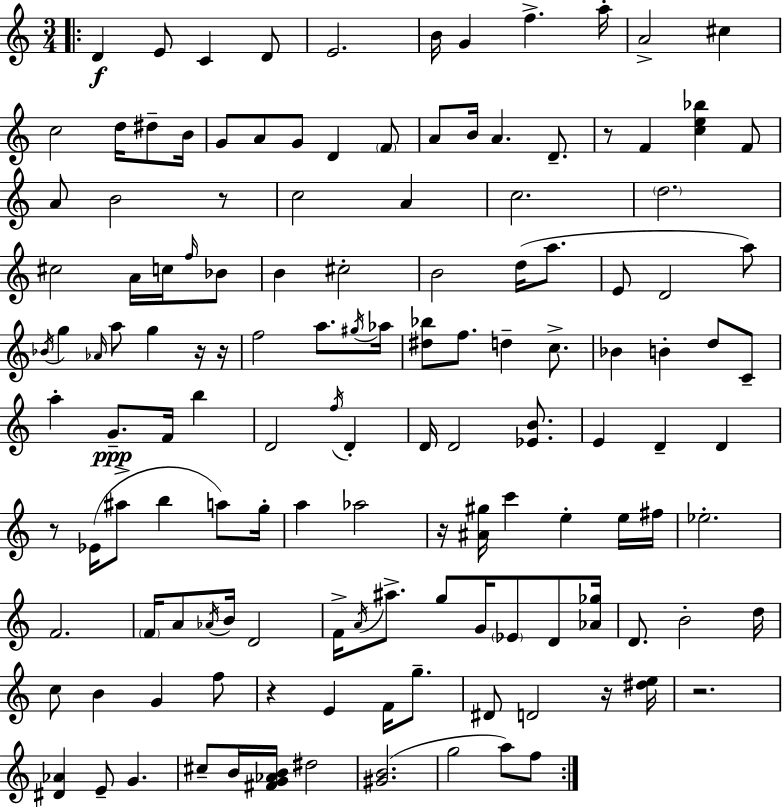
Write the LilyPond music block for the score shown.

{
  \clef treble
  \numericTimeSignature
  \time 3/4
  \key c \major
  \repeat volta 2 { \bar ".|:" d'4\f e'8 c'4 d'8 | e'2. | b'16 g'4 f''4.-> a''16-. | a'2-> cis''4 | \break c''2 d''16 dis''8-- b'16 | g'8 a'8 g'8 d'4 \parenthesize f'8 | a'8 b'16 a'4. d'8.-- | r8 f'4 <c'' e'' bes''>4 f'8 | \break a'8 b'2 r8 | c''2 a'4 | c''2. | \parenthesize d''2. | \break cis''2 a'16 c''16 \grace { f''16 } bes'8 | b'4 cis''2-. | b'2 d''16( a''8. | e'8 d'2 a''8) | \break \acciaccatura { bes'16 } g''4 \grace { aes'16 } a''8 g''4 r16 r16 | f''2 a''8. \acciaccatura { gis''16 } aes''16 | <dis'' bes''>8 f''8. d''4-- c''8.-> | bes'4 b'4-. d''8 c'8-- | \break a''4-. g'8.--\ppp f'16 b''4 | d'2 \acciaccatura { f''16 } d'4-. | d'16 d'2 <ees' b'>8. | e'4 d'4-- d'4 | \break r8 ees'16( ais''8-> b''4 a''8) g''16-. | a''4 aes''2 | r16 <ais' gis''>16 c'''4 e''4-. e''16 fis''16 | ees''2.-. | \break f'2. | \parenthesize f'16 a'8 \acciaccatura { aes'16 } b'16 d'2 | f'16-> \acciaccatura { a'16 } ais''8.-> g''8 g'16 \parenthesize ees'8 d'8 <aes' ges''>16 | d'8. b'2-. d''16 | \break c''8 b'4 g'4 f''8 | r4 e'4 f'16 g''8.-- | dis'8 d'2 r16 <dis'' e''>16 | r2. | \break <dis' aes'>4 e'8-- g'4. | cis''8-- b'16 <fis' g' aes' b'>16 dis''2 | <gis' b'>2.( | g''2 a''8) f''8 | \break }
}